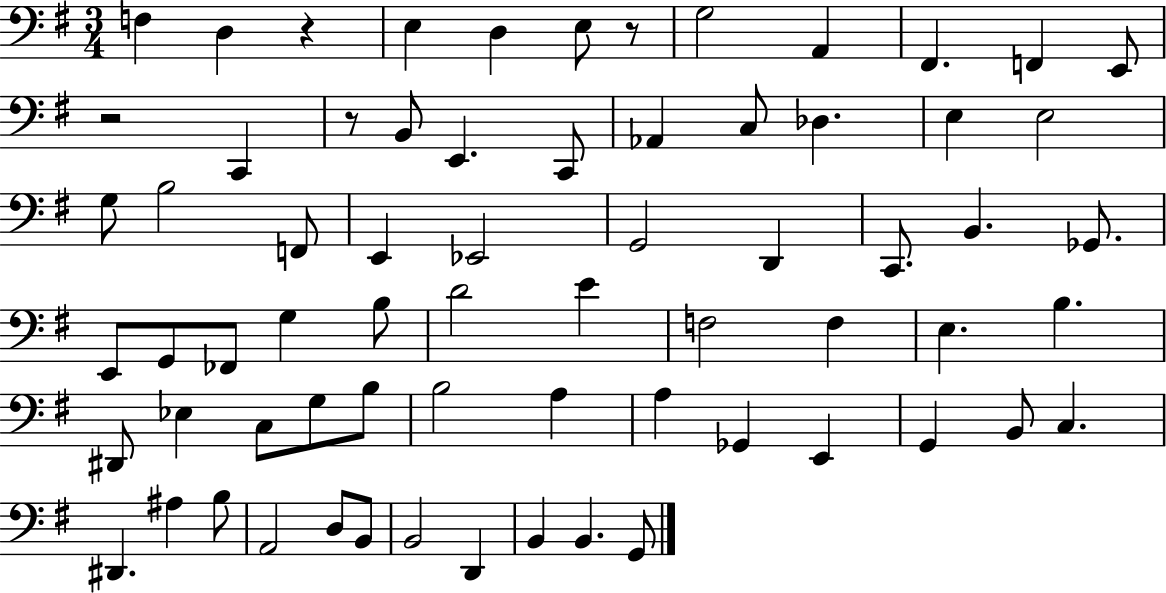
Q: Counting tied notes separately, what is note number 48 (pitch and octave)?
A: A3